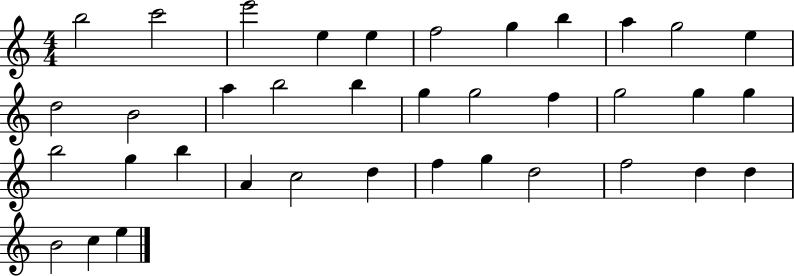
X:1
T:
M:4/4
L:1/8
K:C
b4 c'4 | e'4 e2 e2 | f4 g2 b2 | a2 g4 e2 |
d4 B4 | a2 b4 b2 | g2 g4 f2 | g4 g2 g2 |
b4 g2 b2 | A2 c4 d2 | f2 g2 d4 | f4 d2 d2 |
B4 c2 e2 |]